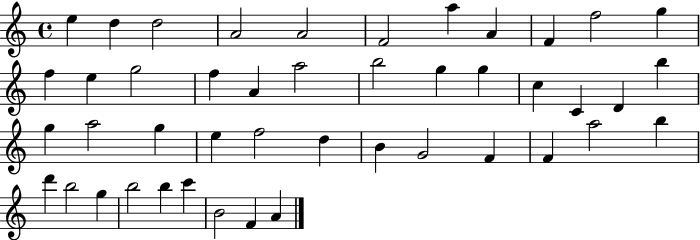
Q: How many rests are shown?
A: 0